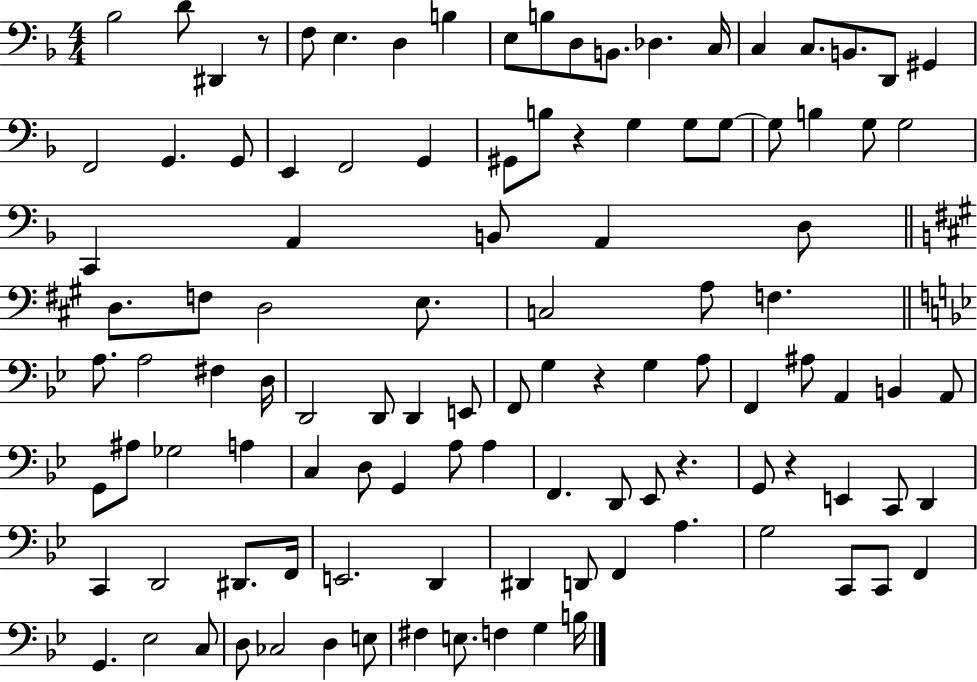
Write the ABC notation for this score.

X:1
T:
M:4/4
L:1/8
K:F clef=bass
B,4 D ^D,,2 z | F, E,3 D,2 =B,2 | E, =B, D, =B,,3/2 _D,3 C,/2 | C,2 C,3/2 =B,,3/2 D,, ^G,,2 |
F,,4 G,,3 G,, | E,,2 F,,4 G,,2 | ^G,, =B, z2 =G,2 =G, =G,- | G, =B,2 G, G,4 |
C,,2 A,,2 =B,, A,,2 D, ||
K:A clef=bass
D,3/2 =F, D,4 E,3/2 | =C,4 A, =F,3 ||
K:Bb clef=bass
A,3/2 A,4 ^F,2 D,/2 | D,,4 D,, D,,2 =E,, | F,, G,2 z2 G,2 A, | F,,2 ^A, =A,,2 =B,,2 =A,, |
G,, ^A, _G,4 =A,2 | C,2 D, G,,2 A, A,2 | F,,3 D,, E,, z3 | G,, z2 =E,,2 C,, D,,2 |
C,,2 D,,4 ^D,,3/2 F,,/2 | =E,,6 D,,2 | ^D,,2 =D,, F,,2 A,3 | G,4 C,, C,, F,,2 |
G,,3 E,4 C, | D, _C,4 D,2 =E, | ^F,2 =E,3/2 =F,2 G,2 =B,/2 |]